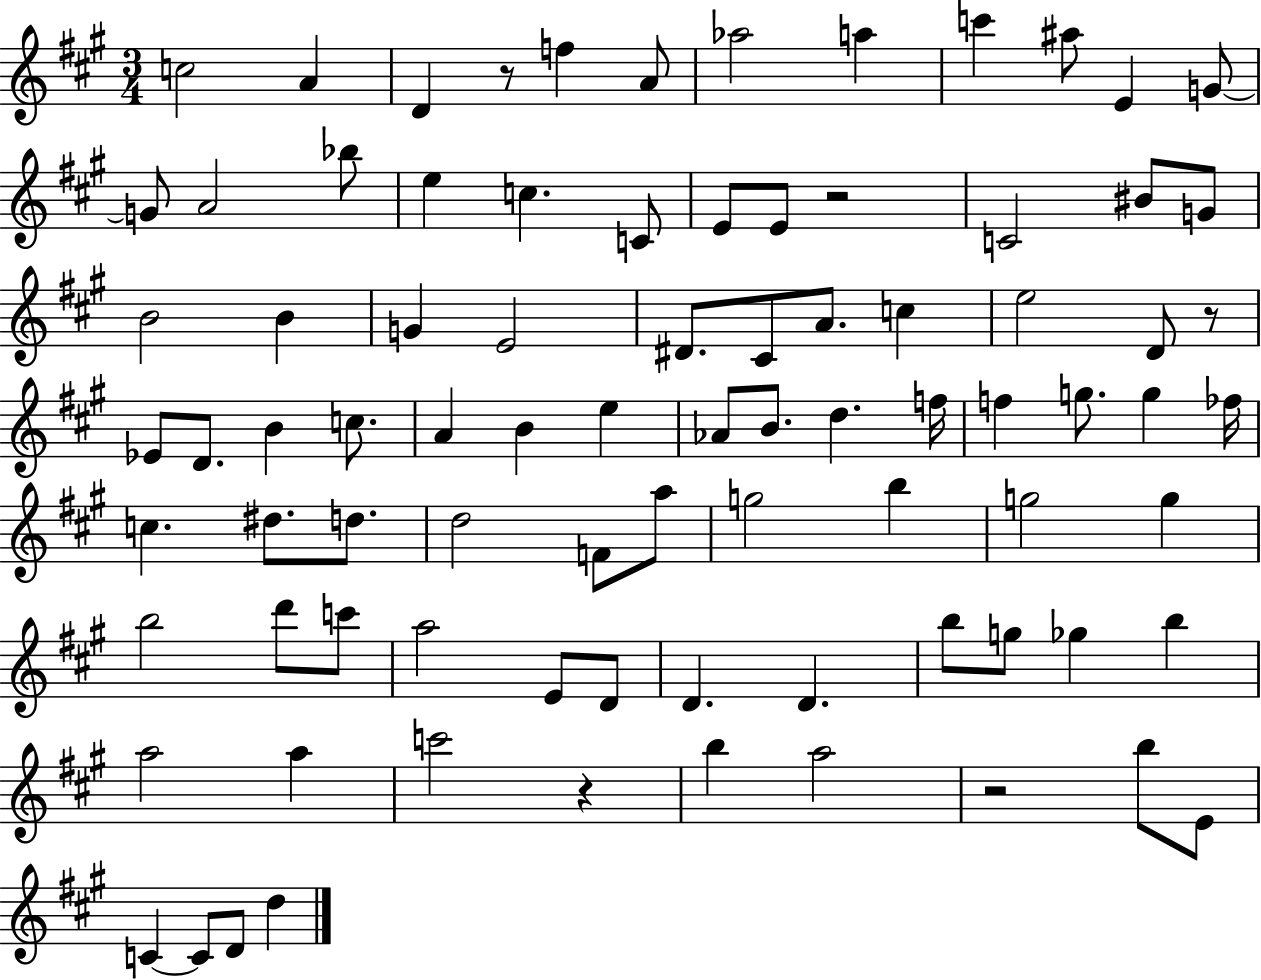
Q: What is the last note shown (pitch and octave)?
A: D5